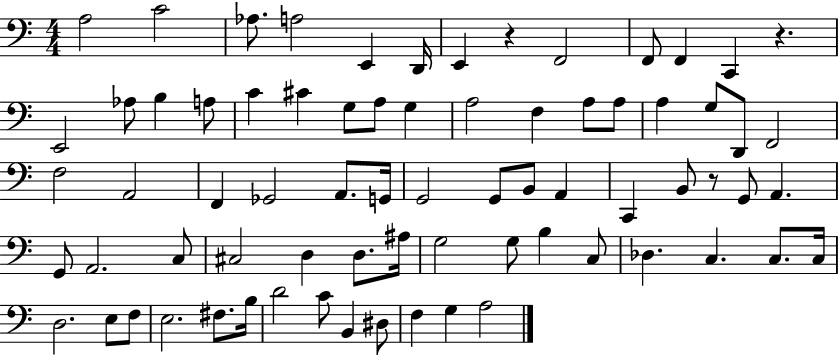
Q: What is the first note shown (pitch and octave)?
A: A3